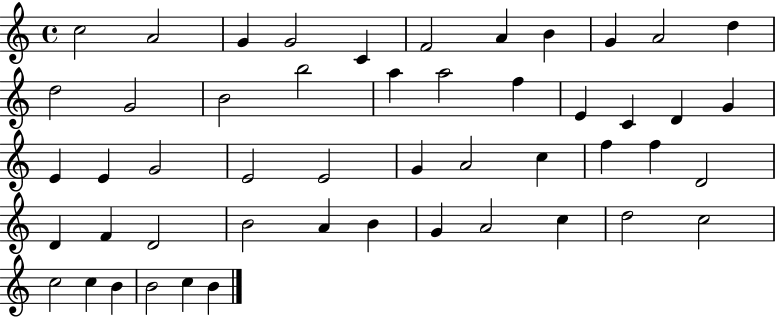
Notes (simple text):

C5/h A4/h G4/q G4/h C4/q F4/h A4/q B4/q G4/q A4/h D5/q D5/h G4/h B4/h B5/h A5/q A5/h F5/q E4/q C4/q D4/q G4/q E4/q E4/q G4/h E4/h E4/h G4/q A4/h C5/q F5/q F5/q D4/h D4/q F4/q D4/h B4/h A4/q B4/q G4/q A4/h C5/q D5/h C5/h C5/h C5/q B4/q B4/h C5/q B4/q